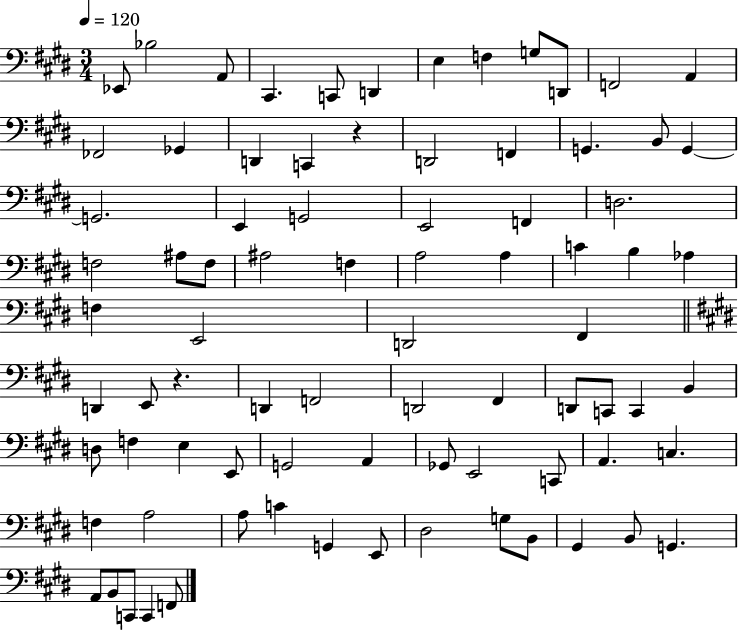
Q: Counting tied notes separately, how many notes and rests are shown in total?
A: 81